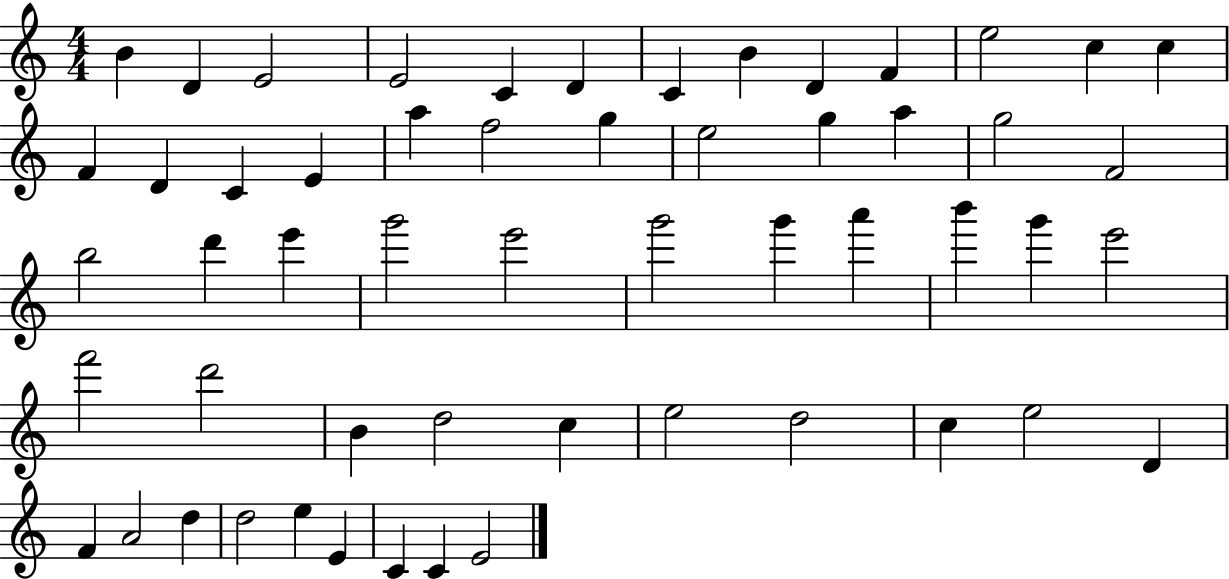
X:1
T:
M:4/4
L:1/8
K:C
B2 D2 E4 | E4 C2 D2 | C2 B2 D2 F2 | e4 c2 c2 |
F2 D2 C2 E2 | a2 f4 g2 | e4 g2 a2 | g4 F4 |
b4 d'2 e'2 | g'4 e'4 | g'4 g'2 a'2 | b'2 g'2 e'4 |
f'4 d'4 | B2 d4 c2 | e4 d4 | c2 e4 D2 |
F2 A4 d2 | d4 e2 E2 | C2 C2 E4 |]